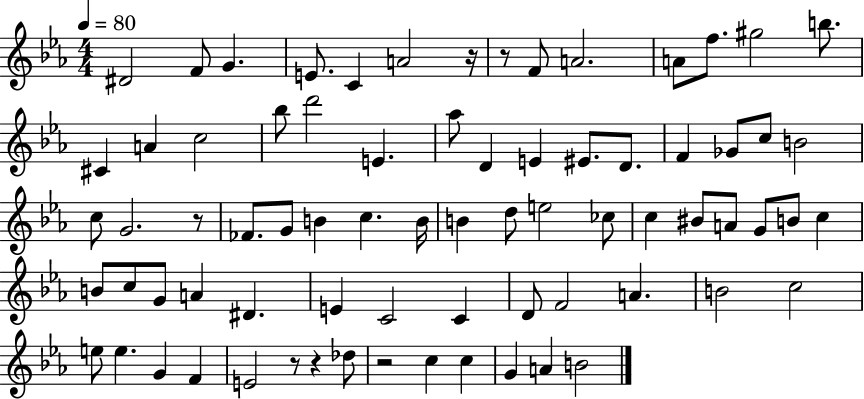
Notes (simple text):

D#4/h F4/e G4/q. E4/e. C4/q A4/h R/s R/e F4/e A4/h. A4/e F5/e. G#5/h B5/e. C#4/q A4/q C5/h Bb5/e D6/h E4/q. Ab5/e D4/q E4/q E#4/e. D4/e. F4/q Gb4/e C5/e B4/h C5/e G4/h. R/e Fb4/e. G4/e B4/q C5/q. B4/s B4/q D5/e E5/h Cb5/e C5/q B#4/e A4/e G4/e B4/e C5/q B4/e C5/e G4/e A4/q D#4/q. E4/q C4/h C4/q D4/e F4/h A4/q. B4/h C5/h E5/e E5/q. G4/q F4/q E4/h R/e R/q Db5/e R/h C5/q C5/q G4/q A4/q B4/h